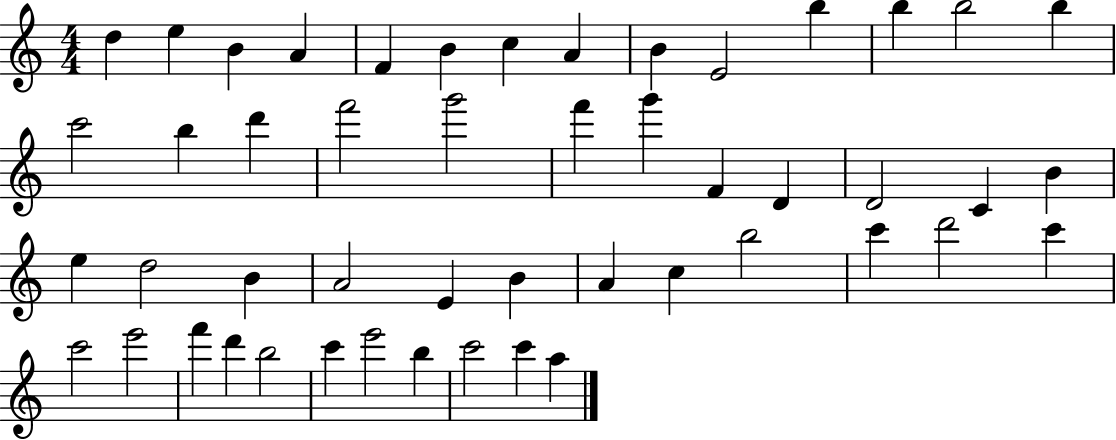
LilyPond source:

{
  \clef treble
  \numericTimeSignature
  \time 4/4
  \key c \major
  d''4 e''4 b'4 a'4 | f'4 b'4 c''4 a'4 | b'4 e'2 b''4 | b''4 b''2 b''4 | \break c'''2 b''4 d'''4 | f'''2 g'''2 | f'''4 g'''4 f'4 d'4 | d'2 c'4 b'4 | \break e''4 d''2 b'4 | a'2 e'4 b'4 | a'4 c''4 b''2 | c'''4 d'''2 c'''4 | \break c'''2 e'''2 | f'''4 d'''4 b''2 | c'''4 e'''2 b''4 | c'''2 c'''4 a''4 | \break \bar "|."
}